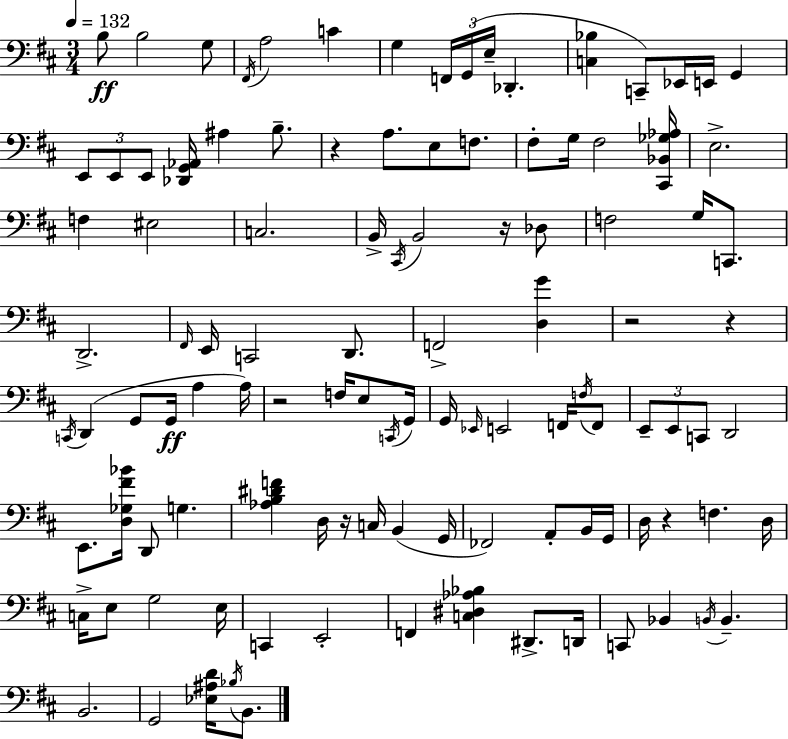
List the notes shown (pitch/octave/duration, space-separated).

B3/e B3/h G3/e {F#2/s} A3/h C4/q G3/q 3(F2/s G2/s E3/s) Db2/q. [C3,Bb3]/q C2/e Eb2/s E2/s G2/q 3(E2/e E2/e E2/e) [Db2,G2,Ab2]/s A#3/q B3/e. R/q A3/e. E3/e F3/e. F#3/e G3/s F#3/h [C#2,Bb2,Gb3,Ab3]/s E3/h. F3/q E#3/h C3/h. B2/s {C#2/s} B2/h R/s Db3/e F3/h G3/s C2/e. D2/h. {F#2/s} E2/s C2/h D2/e. F2/h [D3,G4]/q R/h R/q {C2/s} D2/q G2/e G2/s A3/q A3/s R/h F3/s E3/e {C2/s} G2/s G2/s {Eb2/s} E2/h F2/s {F3/s} F2/e 3(E2/e E2/e C2/e) D2/h E2/e. [D3,Gb3,F#4,Bb4]/s D2/e G3/q. [Ab3,B3,D#4,F4]/q D3/s R/s C3/s B2/q G2/s Fb2/h A2/e B2/s G2/s D3/s R/q F3/q. D3/s C3/s E3/e G3/h E3/s C2/q E2/h F2/q [C3,D#3,Ab3,Bb3]/q D#2/e. D2/s C2/e Bb2/q {B2/s} B2/q. B2/h. G2/h [Eb3,A#3,D4]/s {Bb3/s} B2/e.